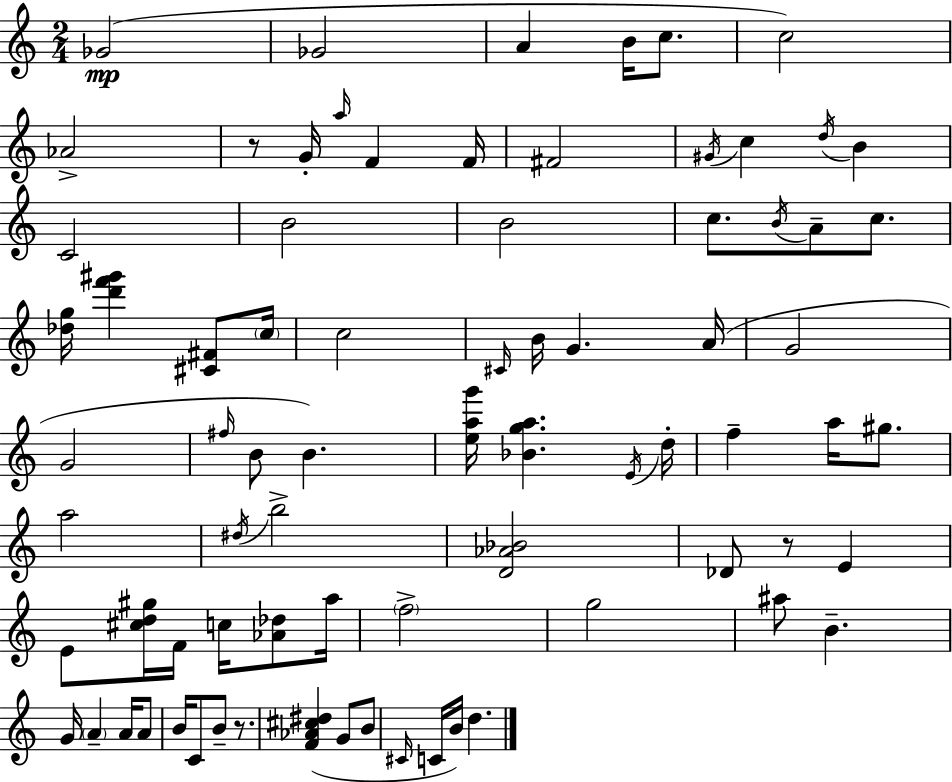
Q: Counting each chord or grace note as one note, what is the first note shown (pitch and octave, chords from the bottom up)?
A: Gb4